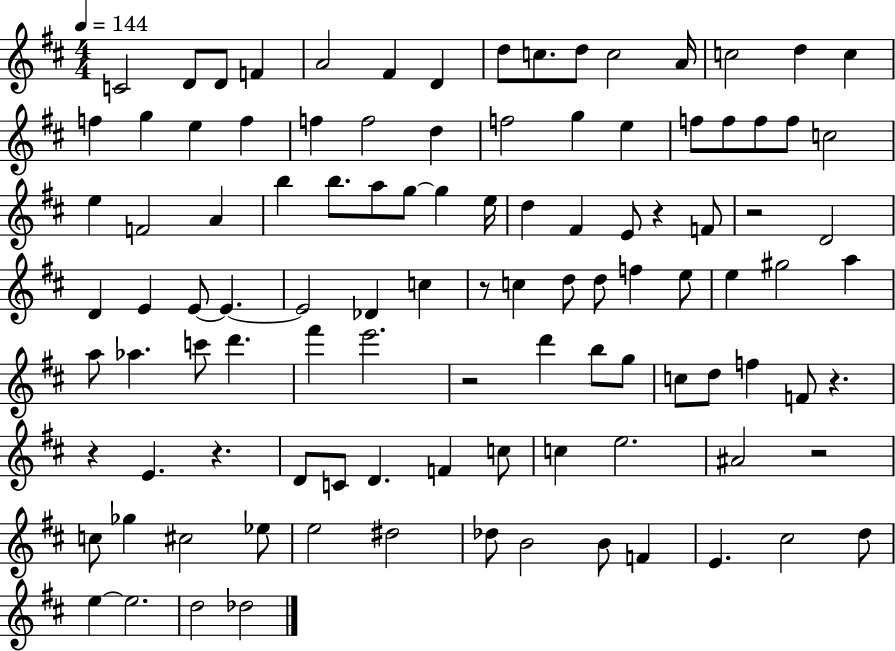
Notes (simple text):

C4/h D4/e D4/e F4/q A4/h F#4/q D4/q D5/e C5/e. D5/e C5/h A4/s C5/h D5/q C5/q F5/q G5/q E5/q F5/q F5/q F5/h D5/q F5/h G5/q E5/q F5/e F5/e F5/e F5/e C5/h E5/q F4/h A4/q B5/q B5/e. A5/e G5/e G5/q E5/s D5/q F#4/q E4/e R/q F4/e R/h D4/h D4/q E4/q E4/e E4/q. E4/h Db4/q C5/q R/e C5/q D5/e D5/e F5/q E5/e E5/q G#5/h A5/q A5/e Ab5/q. C6/e D6/q. F#6/q E6/h. R/h D6/q B5/e G5/e C5/e D5/e F5/q F4/e R/q. R/q E4/q. R/q. D4/e C4/e D4/q. F4/q C5/e C5/q E5/h. A#4/h R/h C5/e Gb5/q C#5/h Eb5/e E5/h D#5/h Db5/e B4/h B4/e F4/q E4/q. C#5/h D5/e E5/q E5/h. D5/h Db5/h